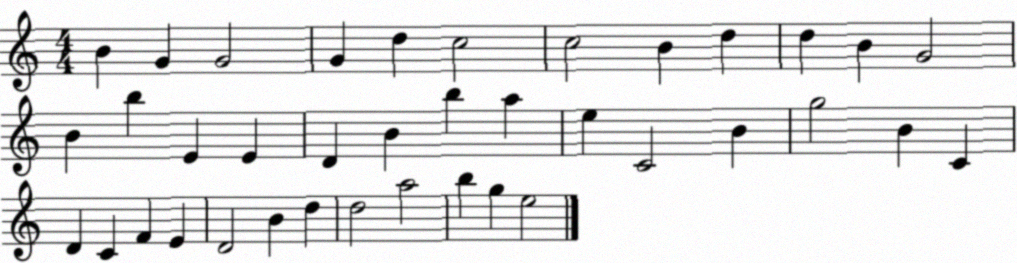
X:1
T:
M:4/4
L:1/8
K:C
B2 G2 G4 | G2 d2 c4 | c4 B2 d2 | d2 B2 G4 |
B2 b2 E2 E2 | D2 B2 b2 a2 | e2 C4 B2 | g4 B2 C2 |
D2 C2 F2 E2 | D4 B2 d2 | d4 a4 | b2 g2 e4 |]